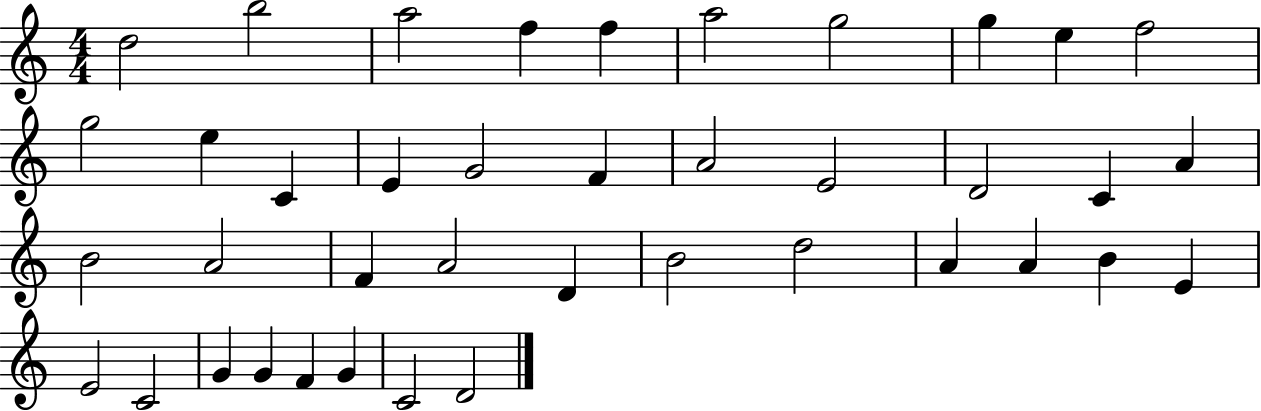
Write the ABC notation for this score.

X:1
T:
M:4/4
L:1/8
K:C
d4 b4 | a4 f2 f2 | a4 g4 | g2 e2 f4 |
g4 e2 C2 | E2 G4 F2 | A4 E4 | D4 C2 A2 |
B4 A4 | F2 A4 D2 | B4 d4 | A2 A2 B2 E2 |
E4 C4 | G2 G2 F2 G2 | C4 D4 |]